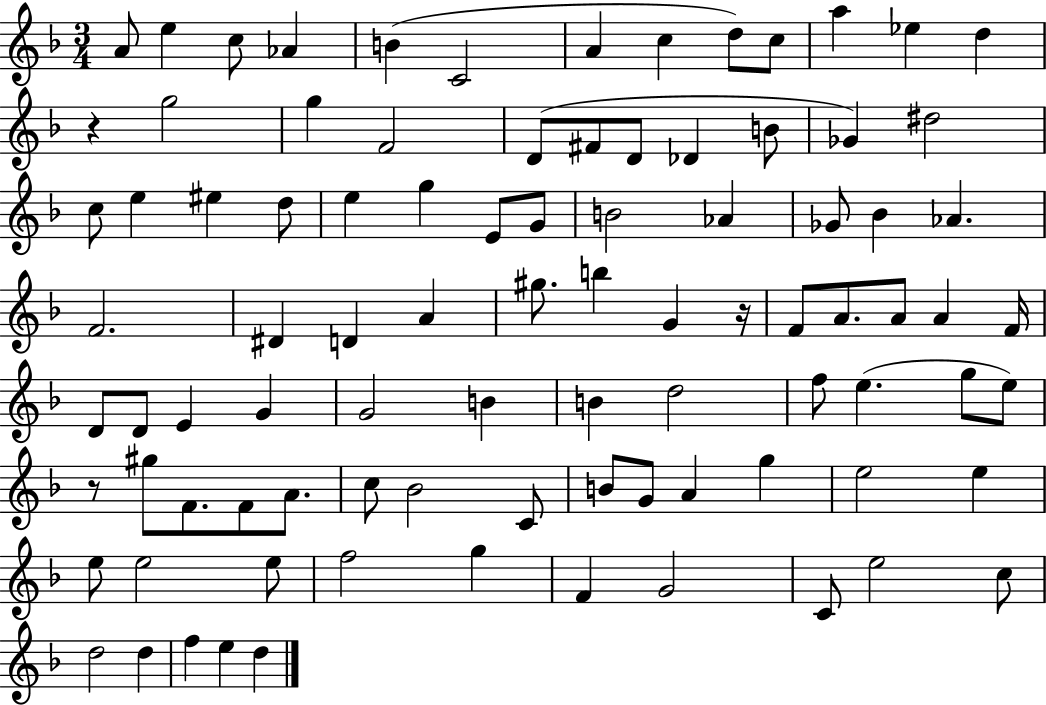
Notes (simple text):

A4/e E5/q C5/e Ab4/q B4/q C4/h A4/q C5/q D5/e C5/e A5/q Eb5/q D5/q R/q G5/h G5/q F4/h D4/e F#4/e D4/e Db4/q B4/e Gb4/q D#5/h C5/e E5/q E#5/q D5/e E5/q G5/q E4/e G4/e B4/h Ab4/q Gb4/e Bb4/q Ab4/q. F4/h. D#4/q D4/q A4/q G#5/e. B5/q G4/q R/s F4/e A4/e. A4/e A4/q F4/s D4/e D4/e E4/q G4/q G4/h B4/q B4/q D5/h F5/e E5/q. G5/e E5/e R/e G#5/e F4/e. F4/e A4/e. C5/e Bb4/h C4/e B4/e G4/e A4/q G5/q E5/h E5/q E5/e E5/h E5/e F5/h G5/q F4/q G4/h C4/e E5/h C5/e D5/h D5/q F5/q E5/q D5/q